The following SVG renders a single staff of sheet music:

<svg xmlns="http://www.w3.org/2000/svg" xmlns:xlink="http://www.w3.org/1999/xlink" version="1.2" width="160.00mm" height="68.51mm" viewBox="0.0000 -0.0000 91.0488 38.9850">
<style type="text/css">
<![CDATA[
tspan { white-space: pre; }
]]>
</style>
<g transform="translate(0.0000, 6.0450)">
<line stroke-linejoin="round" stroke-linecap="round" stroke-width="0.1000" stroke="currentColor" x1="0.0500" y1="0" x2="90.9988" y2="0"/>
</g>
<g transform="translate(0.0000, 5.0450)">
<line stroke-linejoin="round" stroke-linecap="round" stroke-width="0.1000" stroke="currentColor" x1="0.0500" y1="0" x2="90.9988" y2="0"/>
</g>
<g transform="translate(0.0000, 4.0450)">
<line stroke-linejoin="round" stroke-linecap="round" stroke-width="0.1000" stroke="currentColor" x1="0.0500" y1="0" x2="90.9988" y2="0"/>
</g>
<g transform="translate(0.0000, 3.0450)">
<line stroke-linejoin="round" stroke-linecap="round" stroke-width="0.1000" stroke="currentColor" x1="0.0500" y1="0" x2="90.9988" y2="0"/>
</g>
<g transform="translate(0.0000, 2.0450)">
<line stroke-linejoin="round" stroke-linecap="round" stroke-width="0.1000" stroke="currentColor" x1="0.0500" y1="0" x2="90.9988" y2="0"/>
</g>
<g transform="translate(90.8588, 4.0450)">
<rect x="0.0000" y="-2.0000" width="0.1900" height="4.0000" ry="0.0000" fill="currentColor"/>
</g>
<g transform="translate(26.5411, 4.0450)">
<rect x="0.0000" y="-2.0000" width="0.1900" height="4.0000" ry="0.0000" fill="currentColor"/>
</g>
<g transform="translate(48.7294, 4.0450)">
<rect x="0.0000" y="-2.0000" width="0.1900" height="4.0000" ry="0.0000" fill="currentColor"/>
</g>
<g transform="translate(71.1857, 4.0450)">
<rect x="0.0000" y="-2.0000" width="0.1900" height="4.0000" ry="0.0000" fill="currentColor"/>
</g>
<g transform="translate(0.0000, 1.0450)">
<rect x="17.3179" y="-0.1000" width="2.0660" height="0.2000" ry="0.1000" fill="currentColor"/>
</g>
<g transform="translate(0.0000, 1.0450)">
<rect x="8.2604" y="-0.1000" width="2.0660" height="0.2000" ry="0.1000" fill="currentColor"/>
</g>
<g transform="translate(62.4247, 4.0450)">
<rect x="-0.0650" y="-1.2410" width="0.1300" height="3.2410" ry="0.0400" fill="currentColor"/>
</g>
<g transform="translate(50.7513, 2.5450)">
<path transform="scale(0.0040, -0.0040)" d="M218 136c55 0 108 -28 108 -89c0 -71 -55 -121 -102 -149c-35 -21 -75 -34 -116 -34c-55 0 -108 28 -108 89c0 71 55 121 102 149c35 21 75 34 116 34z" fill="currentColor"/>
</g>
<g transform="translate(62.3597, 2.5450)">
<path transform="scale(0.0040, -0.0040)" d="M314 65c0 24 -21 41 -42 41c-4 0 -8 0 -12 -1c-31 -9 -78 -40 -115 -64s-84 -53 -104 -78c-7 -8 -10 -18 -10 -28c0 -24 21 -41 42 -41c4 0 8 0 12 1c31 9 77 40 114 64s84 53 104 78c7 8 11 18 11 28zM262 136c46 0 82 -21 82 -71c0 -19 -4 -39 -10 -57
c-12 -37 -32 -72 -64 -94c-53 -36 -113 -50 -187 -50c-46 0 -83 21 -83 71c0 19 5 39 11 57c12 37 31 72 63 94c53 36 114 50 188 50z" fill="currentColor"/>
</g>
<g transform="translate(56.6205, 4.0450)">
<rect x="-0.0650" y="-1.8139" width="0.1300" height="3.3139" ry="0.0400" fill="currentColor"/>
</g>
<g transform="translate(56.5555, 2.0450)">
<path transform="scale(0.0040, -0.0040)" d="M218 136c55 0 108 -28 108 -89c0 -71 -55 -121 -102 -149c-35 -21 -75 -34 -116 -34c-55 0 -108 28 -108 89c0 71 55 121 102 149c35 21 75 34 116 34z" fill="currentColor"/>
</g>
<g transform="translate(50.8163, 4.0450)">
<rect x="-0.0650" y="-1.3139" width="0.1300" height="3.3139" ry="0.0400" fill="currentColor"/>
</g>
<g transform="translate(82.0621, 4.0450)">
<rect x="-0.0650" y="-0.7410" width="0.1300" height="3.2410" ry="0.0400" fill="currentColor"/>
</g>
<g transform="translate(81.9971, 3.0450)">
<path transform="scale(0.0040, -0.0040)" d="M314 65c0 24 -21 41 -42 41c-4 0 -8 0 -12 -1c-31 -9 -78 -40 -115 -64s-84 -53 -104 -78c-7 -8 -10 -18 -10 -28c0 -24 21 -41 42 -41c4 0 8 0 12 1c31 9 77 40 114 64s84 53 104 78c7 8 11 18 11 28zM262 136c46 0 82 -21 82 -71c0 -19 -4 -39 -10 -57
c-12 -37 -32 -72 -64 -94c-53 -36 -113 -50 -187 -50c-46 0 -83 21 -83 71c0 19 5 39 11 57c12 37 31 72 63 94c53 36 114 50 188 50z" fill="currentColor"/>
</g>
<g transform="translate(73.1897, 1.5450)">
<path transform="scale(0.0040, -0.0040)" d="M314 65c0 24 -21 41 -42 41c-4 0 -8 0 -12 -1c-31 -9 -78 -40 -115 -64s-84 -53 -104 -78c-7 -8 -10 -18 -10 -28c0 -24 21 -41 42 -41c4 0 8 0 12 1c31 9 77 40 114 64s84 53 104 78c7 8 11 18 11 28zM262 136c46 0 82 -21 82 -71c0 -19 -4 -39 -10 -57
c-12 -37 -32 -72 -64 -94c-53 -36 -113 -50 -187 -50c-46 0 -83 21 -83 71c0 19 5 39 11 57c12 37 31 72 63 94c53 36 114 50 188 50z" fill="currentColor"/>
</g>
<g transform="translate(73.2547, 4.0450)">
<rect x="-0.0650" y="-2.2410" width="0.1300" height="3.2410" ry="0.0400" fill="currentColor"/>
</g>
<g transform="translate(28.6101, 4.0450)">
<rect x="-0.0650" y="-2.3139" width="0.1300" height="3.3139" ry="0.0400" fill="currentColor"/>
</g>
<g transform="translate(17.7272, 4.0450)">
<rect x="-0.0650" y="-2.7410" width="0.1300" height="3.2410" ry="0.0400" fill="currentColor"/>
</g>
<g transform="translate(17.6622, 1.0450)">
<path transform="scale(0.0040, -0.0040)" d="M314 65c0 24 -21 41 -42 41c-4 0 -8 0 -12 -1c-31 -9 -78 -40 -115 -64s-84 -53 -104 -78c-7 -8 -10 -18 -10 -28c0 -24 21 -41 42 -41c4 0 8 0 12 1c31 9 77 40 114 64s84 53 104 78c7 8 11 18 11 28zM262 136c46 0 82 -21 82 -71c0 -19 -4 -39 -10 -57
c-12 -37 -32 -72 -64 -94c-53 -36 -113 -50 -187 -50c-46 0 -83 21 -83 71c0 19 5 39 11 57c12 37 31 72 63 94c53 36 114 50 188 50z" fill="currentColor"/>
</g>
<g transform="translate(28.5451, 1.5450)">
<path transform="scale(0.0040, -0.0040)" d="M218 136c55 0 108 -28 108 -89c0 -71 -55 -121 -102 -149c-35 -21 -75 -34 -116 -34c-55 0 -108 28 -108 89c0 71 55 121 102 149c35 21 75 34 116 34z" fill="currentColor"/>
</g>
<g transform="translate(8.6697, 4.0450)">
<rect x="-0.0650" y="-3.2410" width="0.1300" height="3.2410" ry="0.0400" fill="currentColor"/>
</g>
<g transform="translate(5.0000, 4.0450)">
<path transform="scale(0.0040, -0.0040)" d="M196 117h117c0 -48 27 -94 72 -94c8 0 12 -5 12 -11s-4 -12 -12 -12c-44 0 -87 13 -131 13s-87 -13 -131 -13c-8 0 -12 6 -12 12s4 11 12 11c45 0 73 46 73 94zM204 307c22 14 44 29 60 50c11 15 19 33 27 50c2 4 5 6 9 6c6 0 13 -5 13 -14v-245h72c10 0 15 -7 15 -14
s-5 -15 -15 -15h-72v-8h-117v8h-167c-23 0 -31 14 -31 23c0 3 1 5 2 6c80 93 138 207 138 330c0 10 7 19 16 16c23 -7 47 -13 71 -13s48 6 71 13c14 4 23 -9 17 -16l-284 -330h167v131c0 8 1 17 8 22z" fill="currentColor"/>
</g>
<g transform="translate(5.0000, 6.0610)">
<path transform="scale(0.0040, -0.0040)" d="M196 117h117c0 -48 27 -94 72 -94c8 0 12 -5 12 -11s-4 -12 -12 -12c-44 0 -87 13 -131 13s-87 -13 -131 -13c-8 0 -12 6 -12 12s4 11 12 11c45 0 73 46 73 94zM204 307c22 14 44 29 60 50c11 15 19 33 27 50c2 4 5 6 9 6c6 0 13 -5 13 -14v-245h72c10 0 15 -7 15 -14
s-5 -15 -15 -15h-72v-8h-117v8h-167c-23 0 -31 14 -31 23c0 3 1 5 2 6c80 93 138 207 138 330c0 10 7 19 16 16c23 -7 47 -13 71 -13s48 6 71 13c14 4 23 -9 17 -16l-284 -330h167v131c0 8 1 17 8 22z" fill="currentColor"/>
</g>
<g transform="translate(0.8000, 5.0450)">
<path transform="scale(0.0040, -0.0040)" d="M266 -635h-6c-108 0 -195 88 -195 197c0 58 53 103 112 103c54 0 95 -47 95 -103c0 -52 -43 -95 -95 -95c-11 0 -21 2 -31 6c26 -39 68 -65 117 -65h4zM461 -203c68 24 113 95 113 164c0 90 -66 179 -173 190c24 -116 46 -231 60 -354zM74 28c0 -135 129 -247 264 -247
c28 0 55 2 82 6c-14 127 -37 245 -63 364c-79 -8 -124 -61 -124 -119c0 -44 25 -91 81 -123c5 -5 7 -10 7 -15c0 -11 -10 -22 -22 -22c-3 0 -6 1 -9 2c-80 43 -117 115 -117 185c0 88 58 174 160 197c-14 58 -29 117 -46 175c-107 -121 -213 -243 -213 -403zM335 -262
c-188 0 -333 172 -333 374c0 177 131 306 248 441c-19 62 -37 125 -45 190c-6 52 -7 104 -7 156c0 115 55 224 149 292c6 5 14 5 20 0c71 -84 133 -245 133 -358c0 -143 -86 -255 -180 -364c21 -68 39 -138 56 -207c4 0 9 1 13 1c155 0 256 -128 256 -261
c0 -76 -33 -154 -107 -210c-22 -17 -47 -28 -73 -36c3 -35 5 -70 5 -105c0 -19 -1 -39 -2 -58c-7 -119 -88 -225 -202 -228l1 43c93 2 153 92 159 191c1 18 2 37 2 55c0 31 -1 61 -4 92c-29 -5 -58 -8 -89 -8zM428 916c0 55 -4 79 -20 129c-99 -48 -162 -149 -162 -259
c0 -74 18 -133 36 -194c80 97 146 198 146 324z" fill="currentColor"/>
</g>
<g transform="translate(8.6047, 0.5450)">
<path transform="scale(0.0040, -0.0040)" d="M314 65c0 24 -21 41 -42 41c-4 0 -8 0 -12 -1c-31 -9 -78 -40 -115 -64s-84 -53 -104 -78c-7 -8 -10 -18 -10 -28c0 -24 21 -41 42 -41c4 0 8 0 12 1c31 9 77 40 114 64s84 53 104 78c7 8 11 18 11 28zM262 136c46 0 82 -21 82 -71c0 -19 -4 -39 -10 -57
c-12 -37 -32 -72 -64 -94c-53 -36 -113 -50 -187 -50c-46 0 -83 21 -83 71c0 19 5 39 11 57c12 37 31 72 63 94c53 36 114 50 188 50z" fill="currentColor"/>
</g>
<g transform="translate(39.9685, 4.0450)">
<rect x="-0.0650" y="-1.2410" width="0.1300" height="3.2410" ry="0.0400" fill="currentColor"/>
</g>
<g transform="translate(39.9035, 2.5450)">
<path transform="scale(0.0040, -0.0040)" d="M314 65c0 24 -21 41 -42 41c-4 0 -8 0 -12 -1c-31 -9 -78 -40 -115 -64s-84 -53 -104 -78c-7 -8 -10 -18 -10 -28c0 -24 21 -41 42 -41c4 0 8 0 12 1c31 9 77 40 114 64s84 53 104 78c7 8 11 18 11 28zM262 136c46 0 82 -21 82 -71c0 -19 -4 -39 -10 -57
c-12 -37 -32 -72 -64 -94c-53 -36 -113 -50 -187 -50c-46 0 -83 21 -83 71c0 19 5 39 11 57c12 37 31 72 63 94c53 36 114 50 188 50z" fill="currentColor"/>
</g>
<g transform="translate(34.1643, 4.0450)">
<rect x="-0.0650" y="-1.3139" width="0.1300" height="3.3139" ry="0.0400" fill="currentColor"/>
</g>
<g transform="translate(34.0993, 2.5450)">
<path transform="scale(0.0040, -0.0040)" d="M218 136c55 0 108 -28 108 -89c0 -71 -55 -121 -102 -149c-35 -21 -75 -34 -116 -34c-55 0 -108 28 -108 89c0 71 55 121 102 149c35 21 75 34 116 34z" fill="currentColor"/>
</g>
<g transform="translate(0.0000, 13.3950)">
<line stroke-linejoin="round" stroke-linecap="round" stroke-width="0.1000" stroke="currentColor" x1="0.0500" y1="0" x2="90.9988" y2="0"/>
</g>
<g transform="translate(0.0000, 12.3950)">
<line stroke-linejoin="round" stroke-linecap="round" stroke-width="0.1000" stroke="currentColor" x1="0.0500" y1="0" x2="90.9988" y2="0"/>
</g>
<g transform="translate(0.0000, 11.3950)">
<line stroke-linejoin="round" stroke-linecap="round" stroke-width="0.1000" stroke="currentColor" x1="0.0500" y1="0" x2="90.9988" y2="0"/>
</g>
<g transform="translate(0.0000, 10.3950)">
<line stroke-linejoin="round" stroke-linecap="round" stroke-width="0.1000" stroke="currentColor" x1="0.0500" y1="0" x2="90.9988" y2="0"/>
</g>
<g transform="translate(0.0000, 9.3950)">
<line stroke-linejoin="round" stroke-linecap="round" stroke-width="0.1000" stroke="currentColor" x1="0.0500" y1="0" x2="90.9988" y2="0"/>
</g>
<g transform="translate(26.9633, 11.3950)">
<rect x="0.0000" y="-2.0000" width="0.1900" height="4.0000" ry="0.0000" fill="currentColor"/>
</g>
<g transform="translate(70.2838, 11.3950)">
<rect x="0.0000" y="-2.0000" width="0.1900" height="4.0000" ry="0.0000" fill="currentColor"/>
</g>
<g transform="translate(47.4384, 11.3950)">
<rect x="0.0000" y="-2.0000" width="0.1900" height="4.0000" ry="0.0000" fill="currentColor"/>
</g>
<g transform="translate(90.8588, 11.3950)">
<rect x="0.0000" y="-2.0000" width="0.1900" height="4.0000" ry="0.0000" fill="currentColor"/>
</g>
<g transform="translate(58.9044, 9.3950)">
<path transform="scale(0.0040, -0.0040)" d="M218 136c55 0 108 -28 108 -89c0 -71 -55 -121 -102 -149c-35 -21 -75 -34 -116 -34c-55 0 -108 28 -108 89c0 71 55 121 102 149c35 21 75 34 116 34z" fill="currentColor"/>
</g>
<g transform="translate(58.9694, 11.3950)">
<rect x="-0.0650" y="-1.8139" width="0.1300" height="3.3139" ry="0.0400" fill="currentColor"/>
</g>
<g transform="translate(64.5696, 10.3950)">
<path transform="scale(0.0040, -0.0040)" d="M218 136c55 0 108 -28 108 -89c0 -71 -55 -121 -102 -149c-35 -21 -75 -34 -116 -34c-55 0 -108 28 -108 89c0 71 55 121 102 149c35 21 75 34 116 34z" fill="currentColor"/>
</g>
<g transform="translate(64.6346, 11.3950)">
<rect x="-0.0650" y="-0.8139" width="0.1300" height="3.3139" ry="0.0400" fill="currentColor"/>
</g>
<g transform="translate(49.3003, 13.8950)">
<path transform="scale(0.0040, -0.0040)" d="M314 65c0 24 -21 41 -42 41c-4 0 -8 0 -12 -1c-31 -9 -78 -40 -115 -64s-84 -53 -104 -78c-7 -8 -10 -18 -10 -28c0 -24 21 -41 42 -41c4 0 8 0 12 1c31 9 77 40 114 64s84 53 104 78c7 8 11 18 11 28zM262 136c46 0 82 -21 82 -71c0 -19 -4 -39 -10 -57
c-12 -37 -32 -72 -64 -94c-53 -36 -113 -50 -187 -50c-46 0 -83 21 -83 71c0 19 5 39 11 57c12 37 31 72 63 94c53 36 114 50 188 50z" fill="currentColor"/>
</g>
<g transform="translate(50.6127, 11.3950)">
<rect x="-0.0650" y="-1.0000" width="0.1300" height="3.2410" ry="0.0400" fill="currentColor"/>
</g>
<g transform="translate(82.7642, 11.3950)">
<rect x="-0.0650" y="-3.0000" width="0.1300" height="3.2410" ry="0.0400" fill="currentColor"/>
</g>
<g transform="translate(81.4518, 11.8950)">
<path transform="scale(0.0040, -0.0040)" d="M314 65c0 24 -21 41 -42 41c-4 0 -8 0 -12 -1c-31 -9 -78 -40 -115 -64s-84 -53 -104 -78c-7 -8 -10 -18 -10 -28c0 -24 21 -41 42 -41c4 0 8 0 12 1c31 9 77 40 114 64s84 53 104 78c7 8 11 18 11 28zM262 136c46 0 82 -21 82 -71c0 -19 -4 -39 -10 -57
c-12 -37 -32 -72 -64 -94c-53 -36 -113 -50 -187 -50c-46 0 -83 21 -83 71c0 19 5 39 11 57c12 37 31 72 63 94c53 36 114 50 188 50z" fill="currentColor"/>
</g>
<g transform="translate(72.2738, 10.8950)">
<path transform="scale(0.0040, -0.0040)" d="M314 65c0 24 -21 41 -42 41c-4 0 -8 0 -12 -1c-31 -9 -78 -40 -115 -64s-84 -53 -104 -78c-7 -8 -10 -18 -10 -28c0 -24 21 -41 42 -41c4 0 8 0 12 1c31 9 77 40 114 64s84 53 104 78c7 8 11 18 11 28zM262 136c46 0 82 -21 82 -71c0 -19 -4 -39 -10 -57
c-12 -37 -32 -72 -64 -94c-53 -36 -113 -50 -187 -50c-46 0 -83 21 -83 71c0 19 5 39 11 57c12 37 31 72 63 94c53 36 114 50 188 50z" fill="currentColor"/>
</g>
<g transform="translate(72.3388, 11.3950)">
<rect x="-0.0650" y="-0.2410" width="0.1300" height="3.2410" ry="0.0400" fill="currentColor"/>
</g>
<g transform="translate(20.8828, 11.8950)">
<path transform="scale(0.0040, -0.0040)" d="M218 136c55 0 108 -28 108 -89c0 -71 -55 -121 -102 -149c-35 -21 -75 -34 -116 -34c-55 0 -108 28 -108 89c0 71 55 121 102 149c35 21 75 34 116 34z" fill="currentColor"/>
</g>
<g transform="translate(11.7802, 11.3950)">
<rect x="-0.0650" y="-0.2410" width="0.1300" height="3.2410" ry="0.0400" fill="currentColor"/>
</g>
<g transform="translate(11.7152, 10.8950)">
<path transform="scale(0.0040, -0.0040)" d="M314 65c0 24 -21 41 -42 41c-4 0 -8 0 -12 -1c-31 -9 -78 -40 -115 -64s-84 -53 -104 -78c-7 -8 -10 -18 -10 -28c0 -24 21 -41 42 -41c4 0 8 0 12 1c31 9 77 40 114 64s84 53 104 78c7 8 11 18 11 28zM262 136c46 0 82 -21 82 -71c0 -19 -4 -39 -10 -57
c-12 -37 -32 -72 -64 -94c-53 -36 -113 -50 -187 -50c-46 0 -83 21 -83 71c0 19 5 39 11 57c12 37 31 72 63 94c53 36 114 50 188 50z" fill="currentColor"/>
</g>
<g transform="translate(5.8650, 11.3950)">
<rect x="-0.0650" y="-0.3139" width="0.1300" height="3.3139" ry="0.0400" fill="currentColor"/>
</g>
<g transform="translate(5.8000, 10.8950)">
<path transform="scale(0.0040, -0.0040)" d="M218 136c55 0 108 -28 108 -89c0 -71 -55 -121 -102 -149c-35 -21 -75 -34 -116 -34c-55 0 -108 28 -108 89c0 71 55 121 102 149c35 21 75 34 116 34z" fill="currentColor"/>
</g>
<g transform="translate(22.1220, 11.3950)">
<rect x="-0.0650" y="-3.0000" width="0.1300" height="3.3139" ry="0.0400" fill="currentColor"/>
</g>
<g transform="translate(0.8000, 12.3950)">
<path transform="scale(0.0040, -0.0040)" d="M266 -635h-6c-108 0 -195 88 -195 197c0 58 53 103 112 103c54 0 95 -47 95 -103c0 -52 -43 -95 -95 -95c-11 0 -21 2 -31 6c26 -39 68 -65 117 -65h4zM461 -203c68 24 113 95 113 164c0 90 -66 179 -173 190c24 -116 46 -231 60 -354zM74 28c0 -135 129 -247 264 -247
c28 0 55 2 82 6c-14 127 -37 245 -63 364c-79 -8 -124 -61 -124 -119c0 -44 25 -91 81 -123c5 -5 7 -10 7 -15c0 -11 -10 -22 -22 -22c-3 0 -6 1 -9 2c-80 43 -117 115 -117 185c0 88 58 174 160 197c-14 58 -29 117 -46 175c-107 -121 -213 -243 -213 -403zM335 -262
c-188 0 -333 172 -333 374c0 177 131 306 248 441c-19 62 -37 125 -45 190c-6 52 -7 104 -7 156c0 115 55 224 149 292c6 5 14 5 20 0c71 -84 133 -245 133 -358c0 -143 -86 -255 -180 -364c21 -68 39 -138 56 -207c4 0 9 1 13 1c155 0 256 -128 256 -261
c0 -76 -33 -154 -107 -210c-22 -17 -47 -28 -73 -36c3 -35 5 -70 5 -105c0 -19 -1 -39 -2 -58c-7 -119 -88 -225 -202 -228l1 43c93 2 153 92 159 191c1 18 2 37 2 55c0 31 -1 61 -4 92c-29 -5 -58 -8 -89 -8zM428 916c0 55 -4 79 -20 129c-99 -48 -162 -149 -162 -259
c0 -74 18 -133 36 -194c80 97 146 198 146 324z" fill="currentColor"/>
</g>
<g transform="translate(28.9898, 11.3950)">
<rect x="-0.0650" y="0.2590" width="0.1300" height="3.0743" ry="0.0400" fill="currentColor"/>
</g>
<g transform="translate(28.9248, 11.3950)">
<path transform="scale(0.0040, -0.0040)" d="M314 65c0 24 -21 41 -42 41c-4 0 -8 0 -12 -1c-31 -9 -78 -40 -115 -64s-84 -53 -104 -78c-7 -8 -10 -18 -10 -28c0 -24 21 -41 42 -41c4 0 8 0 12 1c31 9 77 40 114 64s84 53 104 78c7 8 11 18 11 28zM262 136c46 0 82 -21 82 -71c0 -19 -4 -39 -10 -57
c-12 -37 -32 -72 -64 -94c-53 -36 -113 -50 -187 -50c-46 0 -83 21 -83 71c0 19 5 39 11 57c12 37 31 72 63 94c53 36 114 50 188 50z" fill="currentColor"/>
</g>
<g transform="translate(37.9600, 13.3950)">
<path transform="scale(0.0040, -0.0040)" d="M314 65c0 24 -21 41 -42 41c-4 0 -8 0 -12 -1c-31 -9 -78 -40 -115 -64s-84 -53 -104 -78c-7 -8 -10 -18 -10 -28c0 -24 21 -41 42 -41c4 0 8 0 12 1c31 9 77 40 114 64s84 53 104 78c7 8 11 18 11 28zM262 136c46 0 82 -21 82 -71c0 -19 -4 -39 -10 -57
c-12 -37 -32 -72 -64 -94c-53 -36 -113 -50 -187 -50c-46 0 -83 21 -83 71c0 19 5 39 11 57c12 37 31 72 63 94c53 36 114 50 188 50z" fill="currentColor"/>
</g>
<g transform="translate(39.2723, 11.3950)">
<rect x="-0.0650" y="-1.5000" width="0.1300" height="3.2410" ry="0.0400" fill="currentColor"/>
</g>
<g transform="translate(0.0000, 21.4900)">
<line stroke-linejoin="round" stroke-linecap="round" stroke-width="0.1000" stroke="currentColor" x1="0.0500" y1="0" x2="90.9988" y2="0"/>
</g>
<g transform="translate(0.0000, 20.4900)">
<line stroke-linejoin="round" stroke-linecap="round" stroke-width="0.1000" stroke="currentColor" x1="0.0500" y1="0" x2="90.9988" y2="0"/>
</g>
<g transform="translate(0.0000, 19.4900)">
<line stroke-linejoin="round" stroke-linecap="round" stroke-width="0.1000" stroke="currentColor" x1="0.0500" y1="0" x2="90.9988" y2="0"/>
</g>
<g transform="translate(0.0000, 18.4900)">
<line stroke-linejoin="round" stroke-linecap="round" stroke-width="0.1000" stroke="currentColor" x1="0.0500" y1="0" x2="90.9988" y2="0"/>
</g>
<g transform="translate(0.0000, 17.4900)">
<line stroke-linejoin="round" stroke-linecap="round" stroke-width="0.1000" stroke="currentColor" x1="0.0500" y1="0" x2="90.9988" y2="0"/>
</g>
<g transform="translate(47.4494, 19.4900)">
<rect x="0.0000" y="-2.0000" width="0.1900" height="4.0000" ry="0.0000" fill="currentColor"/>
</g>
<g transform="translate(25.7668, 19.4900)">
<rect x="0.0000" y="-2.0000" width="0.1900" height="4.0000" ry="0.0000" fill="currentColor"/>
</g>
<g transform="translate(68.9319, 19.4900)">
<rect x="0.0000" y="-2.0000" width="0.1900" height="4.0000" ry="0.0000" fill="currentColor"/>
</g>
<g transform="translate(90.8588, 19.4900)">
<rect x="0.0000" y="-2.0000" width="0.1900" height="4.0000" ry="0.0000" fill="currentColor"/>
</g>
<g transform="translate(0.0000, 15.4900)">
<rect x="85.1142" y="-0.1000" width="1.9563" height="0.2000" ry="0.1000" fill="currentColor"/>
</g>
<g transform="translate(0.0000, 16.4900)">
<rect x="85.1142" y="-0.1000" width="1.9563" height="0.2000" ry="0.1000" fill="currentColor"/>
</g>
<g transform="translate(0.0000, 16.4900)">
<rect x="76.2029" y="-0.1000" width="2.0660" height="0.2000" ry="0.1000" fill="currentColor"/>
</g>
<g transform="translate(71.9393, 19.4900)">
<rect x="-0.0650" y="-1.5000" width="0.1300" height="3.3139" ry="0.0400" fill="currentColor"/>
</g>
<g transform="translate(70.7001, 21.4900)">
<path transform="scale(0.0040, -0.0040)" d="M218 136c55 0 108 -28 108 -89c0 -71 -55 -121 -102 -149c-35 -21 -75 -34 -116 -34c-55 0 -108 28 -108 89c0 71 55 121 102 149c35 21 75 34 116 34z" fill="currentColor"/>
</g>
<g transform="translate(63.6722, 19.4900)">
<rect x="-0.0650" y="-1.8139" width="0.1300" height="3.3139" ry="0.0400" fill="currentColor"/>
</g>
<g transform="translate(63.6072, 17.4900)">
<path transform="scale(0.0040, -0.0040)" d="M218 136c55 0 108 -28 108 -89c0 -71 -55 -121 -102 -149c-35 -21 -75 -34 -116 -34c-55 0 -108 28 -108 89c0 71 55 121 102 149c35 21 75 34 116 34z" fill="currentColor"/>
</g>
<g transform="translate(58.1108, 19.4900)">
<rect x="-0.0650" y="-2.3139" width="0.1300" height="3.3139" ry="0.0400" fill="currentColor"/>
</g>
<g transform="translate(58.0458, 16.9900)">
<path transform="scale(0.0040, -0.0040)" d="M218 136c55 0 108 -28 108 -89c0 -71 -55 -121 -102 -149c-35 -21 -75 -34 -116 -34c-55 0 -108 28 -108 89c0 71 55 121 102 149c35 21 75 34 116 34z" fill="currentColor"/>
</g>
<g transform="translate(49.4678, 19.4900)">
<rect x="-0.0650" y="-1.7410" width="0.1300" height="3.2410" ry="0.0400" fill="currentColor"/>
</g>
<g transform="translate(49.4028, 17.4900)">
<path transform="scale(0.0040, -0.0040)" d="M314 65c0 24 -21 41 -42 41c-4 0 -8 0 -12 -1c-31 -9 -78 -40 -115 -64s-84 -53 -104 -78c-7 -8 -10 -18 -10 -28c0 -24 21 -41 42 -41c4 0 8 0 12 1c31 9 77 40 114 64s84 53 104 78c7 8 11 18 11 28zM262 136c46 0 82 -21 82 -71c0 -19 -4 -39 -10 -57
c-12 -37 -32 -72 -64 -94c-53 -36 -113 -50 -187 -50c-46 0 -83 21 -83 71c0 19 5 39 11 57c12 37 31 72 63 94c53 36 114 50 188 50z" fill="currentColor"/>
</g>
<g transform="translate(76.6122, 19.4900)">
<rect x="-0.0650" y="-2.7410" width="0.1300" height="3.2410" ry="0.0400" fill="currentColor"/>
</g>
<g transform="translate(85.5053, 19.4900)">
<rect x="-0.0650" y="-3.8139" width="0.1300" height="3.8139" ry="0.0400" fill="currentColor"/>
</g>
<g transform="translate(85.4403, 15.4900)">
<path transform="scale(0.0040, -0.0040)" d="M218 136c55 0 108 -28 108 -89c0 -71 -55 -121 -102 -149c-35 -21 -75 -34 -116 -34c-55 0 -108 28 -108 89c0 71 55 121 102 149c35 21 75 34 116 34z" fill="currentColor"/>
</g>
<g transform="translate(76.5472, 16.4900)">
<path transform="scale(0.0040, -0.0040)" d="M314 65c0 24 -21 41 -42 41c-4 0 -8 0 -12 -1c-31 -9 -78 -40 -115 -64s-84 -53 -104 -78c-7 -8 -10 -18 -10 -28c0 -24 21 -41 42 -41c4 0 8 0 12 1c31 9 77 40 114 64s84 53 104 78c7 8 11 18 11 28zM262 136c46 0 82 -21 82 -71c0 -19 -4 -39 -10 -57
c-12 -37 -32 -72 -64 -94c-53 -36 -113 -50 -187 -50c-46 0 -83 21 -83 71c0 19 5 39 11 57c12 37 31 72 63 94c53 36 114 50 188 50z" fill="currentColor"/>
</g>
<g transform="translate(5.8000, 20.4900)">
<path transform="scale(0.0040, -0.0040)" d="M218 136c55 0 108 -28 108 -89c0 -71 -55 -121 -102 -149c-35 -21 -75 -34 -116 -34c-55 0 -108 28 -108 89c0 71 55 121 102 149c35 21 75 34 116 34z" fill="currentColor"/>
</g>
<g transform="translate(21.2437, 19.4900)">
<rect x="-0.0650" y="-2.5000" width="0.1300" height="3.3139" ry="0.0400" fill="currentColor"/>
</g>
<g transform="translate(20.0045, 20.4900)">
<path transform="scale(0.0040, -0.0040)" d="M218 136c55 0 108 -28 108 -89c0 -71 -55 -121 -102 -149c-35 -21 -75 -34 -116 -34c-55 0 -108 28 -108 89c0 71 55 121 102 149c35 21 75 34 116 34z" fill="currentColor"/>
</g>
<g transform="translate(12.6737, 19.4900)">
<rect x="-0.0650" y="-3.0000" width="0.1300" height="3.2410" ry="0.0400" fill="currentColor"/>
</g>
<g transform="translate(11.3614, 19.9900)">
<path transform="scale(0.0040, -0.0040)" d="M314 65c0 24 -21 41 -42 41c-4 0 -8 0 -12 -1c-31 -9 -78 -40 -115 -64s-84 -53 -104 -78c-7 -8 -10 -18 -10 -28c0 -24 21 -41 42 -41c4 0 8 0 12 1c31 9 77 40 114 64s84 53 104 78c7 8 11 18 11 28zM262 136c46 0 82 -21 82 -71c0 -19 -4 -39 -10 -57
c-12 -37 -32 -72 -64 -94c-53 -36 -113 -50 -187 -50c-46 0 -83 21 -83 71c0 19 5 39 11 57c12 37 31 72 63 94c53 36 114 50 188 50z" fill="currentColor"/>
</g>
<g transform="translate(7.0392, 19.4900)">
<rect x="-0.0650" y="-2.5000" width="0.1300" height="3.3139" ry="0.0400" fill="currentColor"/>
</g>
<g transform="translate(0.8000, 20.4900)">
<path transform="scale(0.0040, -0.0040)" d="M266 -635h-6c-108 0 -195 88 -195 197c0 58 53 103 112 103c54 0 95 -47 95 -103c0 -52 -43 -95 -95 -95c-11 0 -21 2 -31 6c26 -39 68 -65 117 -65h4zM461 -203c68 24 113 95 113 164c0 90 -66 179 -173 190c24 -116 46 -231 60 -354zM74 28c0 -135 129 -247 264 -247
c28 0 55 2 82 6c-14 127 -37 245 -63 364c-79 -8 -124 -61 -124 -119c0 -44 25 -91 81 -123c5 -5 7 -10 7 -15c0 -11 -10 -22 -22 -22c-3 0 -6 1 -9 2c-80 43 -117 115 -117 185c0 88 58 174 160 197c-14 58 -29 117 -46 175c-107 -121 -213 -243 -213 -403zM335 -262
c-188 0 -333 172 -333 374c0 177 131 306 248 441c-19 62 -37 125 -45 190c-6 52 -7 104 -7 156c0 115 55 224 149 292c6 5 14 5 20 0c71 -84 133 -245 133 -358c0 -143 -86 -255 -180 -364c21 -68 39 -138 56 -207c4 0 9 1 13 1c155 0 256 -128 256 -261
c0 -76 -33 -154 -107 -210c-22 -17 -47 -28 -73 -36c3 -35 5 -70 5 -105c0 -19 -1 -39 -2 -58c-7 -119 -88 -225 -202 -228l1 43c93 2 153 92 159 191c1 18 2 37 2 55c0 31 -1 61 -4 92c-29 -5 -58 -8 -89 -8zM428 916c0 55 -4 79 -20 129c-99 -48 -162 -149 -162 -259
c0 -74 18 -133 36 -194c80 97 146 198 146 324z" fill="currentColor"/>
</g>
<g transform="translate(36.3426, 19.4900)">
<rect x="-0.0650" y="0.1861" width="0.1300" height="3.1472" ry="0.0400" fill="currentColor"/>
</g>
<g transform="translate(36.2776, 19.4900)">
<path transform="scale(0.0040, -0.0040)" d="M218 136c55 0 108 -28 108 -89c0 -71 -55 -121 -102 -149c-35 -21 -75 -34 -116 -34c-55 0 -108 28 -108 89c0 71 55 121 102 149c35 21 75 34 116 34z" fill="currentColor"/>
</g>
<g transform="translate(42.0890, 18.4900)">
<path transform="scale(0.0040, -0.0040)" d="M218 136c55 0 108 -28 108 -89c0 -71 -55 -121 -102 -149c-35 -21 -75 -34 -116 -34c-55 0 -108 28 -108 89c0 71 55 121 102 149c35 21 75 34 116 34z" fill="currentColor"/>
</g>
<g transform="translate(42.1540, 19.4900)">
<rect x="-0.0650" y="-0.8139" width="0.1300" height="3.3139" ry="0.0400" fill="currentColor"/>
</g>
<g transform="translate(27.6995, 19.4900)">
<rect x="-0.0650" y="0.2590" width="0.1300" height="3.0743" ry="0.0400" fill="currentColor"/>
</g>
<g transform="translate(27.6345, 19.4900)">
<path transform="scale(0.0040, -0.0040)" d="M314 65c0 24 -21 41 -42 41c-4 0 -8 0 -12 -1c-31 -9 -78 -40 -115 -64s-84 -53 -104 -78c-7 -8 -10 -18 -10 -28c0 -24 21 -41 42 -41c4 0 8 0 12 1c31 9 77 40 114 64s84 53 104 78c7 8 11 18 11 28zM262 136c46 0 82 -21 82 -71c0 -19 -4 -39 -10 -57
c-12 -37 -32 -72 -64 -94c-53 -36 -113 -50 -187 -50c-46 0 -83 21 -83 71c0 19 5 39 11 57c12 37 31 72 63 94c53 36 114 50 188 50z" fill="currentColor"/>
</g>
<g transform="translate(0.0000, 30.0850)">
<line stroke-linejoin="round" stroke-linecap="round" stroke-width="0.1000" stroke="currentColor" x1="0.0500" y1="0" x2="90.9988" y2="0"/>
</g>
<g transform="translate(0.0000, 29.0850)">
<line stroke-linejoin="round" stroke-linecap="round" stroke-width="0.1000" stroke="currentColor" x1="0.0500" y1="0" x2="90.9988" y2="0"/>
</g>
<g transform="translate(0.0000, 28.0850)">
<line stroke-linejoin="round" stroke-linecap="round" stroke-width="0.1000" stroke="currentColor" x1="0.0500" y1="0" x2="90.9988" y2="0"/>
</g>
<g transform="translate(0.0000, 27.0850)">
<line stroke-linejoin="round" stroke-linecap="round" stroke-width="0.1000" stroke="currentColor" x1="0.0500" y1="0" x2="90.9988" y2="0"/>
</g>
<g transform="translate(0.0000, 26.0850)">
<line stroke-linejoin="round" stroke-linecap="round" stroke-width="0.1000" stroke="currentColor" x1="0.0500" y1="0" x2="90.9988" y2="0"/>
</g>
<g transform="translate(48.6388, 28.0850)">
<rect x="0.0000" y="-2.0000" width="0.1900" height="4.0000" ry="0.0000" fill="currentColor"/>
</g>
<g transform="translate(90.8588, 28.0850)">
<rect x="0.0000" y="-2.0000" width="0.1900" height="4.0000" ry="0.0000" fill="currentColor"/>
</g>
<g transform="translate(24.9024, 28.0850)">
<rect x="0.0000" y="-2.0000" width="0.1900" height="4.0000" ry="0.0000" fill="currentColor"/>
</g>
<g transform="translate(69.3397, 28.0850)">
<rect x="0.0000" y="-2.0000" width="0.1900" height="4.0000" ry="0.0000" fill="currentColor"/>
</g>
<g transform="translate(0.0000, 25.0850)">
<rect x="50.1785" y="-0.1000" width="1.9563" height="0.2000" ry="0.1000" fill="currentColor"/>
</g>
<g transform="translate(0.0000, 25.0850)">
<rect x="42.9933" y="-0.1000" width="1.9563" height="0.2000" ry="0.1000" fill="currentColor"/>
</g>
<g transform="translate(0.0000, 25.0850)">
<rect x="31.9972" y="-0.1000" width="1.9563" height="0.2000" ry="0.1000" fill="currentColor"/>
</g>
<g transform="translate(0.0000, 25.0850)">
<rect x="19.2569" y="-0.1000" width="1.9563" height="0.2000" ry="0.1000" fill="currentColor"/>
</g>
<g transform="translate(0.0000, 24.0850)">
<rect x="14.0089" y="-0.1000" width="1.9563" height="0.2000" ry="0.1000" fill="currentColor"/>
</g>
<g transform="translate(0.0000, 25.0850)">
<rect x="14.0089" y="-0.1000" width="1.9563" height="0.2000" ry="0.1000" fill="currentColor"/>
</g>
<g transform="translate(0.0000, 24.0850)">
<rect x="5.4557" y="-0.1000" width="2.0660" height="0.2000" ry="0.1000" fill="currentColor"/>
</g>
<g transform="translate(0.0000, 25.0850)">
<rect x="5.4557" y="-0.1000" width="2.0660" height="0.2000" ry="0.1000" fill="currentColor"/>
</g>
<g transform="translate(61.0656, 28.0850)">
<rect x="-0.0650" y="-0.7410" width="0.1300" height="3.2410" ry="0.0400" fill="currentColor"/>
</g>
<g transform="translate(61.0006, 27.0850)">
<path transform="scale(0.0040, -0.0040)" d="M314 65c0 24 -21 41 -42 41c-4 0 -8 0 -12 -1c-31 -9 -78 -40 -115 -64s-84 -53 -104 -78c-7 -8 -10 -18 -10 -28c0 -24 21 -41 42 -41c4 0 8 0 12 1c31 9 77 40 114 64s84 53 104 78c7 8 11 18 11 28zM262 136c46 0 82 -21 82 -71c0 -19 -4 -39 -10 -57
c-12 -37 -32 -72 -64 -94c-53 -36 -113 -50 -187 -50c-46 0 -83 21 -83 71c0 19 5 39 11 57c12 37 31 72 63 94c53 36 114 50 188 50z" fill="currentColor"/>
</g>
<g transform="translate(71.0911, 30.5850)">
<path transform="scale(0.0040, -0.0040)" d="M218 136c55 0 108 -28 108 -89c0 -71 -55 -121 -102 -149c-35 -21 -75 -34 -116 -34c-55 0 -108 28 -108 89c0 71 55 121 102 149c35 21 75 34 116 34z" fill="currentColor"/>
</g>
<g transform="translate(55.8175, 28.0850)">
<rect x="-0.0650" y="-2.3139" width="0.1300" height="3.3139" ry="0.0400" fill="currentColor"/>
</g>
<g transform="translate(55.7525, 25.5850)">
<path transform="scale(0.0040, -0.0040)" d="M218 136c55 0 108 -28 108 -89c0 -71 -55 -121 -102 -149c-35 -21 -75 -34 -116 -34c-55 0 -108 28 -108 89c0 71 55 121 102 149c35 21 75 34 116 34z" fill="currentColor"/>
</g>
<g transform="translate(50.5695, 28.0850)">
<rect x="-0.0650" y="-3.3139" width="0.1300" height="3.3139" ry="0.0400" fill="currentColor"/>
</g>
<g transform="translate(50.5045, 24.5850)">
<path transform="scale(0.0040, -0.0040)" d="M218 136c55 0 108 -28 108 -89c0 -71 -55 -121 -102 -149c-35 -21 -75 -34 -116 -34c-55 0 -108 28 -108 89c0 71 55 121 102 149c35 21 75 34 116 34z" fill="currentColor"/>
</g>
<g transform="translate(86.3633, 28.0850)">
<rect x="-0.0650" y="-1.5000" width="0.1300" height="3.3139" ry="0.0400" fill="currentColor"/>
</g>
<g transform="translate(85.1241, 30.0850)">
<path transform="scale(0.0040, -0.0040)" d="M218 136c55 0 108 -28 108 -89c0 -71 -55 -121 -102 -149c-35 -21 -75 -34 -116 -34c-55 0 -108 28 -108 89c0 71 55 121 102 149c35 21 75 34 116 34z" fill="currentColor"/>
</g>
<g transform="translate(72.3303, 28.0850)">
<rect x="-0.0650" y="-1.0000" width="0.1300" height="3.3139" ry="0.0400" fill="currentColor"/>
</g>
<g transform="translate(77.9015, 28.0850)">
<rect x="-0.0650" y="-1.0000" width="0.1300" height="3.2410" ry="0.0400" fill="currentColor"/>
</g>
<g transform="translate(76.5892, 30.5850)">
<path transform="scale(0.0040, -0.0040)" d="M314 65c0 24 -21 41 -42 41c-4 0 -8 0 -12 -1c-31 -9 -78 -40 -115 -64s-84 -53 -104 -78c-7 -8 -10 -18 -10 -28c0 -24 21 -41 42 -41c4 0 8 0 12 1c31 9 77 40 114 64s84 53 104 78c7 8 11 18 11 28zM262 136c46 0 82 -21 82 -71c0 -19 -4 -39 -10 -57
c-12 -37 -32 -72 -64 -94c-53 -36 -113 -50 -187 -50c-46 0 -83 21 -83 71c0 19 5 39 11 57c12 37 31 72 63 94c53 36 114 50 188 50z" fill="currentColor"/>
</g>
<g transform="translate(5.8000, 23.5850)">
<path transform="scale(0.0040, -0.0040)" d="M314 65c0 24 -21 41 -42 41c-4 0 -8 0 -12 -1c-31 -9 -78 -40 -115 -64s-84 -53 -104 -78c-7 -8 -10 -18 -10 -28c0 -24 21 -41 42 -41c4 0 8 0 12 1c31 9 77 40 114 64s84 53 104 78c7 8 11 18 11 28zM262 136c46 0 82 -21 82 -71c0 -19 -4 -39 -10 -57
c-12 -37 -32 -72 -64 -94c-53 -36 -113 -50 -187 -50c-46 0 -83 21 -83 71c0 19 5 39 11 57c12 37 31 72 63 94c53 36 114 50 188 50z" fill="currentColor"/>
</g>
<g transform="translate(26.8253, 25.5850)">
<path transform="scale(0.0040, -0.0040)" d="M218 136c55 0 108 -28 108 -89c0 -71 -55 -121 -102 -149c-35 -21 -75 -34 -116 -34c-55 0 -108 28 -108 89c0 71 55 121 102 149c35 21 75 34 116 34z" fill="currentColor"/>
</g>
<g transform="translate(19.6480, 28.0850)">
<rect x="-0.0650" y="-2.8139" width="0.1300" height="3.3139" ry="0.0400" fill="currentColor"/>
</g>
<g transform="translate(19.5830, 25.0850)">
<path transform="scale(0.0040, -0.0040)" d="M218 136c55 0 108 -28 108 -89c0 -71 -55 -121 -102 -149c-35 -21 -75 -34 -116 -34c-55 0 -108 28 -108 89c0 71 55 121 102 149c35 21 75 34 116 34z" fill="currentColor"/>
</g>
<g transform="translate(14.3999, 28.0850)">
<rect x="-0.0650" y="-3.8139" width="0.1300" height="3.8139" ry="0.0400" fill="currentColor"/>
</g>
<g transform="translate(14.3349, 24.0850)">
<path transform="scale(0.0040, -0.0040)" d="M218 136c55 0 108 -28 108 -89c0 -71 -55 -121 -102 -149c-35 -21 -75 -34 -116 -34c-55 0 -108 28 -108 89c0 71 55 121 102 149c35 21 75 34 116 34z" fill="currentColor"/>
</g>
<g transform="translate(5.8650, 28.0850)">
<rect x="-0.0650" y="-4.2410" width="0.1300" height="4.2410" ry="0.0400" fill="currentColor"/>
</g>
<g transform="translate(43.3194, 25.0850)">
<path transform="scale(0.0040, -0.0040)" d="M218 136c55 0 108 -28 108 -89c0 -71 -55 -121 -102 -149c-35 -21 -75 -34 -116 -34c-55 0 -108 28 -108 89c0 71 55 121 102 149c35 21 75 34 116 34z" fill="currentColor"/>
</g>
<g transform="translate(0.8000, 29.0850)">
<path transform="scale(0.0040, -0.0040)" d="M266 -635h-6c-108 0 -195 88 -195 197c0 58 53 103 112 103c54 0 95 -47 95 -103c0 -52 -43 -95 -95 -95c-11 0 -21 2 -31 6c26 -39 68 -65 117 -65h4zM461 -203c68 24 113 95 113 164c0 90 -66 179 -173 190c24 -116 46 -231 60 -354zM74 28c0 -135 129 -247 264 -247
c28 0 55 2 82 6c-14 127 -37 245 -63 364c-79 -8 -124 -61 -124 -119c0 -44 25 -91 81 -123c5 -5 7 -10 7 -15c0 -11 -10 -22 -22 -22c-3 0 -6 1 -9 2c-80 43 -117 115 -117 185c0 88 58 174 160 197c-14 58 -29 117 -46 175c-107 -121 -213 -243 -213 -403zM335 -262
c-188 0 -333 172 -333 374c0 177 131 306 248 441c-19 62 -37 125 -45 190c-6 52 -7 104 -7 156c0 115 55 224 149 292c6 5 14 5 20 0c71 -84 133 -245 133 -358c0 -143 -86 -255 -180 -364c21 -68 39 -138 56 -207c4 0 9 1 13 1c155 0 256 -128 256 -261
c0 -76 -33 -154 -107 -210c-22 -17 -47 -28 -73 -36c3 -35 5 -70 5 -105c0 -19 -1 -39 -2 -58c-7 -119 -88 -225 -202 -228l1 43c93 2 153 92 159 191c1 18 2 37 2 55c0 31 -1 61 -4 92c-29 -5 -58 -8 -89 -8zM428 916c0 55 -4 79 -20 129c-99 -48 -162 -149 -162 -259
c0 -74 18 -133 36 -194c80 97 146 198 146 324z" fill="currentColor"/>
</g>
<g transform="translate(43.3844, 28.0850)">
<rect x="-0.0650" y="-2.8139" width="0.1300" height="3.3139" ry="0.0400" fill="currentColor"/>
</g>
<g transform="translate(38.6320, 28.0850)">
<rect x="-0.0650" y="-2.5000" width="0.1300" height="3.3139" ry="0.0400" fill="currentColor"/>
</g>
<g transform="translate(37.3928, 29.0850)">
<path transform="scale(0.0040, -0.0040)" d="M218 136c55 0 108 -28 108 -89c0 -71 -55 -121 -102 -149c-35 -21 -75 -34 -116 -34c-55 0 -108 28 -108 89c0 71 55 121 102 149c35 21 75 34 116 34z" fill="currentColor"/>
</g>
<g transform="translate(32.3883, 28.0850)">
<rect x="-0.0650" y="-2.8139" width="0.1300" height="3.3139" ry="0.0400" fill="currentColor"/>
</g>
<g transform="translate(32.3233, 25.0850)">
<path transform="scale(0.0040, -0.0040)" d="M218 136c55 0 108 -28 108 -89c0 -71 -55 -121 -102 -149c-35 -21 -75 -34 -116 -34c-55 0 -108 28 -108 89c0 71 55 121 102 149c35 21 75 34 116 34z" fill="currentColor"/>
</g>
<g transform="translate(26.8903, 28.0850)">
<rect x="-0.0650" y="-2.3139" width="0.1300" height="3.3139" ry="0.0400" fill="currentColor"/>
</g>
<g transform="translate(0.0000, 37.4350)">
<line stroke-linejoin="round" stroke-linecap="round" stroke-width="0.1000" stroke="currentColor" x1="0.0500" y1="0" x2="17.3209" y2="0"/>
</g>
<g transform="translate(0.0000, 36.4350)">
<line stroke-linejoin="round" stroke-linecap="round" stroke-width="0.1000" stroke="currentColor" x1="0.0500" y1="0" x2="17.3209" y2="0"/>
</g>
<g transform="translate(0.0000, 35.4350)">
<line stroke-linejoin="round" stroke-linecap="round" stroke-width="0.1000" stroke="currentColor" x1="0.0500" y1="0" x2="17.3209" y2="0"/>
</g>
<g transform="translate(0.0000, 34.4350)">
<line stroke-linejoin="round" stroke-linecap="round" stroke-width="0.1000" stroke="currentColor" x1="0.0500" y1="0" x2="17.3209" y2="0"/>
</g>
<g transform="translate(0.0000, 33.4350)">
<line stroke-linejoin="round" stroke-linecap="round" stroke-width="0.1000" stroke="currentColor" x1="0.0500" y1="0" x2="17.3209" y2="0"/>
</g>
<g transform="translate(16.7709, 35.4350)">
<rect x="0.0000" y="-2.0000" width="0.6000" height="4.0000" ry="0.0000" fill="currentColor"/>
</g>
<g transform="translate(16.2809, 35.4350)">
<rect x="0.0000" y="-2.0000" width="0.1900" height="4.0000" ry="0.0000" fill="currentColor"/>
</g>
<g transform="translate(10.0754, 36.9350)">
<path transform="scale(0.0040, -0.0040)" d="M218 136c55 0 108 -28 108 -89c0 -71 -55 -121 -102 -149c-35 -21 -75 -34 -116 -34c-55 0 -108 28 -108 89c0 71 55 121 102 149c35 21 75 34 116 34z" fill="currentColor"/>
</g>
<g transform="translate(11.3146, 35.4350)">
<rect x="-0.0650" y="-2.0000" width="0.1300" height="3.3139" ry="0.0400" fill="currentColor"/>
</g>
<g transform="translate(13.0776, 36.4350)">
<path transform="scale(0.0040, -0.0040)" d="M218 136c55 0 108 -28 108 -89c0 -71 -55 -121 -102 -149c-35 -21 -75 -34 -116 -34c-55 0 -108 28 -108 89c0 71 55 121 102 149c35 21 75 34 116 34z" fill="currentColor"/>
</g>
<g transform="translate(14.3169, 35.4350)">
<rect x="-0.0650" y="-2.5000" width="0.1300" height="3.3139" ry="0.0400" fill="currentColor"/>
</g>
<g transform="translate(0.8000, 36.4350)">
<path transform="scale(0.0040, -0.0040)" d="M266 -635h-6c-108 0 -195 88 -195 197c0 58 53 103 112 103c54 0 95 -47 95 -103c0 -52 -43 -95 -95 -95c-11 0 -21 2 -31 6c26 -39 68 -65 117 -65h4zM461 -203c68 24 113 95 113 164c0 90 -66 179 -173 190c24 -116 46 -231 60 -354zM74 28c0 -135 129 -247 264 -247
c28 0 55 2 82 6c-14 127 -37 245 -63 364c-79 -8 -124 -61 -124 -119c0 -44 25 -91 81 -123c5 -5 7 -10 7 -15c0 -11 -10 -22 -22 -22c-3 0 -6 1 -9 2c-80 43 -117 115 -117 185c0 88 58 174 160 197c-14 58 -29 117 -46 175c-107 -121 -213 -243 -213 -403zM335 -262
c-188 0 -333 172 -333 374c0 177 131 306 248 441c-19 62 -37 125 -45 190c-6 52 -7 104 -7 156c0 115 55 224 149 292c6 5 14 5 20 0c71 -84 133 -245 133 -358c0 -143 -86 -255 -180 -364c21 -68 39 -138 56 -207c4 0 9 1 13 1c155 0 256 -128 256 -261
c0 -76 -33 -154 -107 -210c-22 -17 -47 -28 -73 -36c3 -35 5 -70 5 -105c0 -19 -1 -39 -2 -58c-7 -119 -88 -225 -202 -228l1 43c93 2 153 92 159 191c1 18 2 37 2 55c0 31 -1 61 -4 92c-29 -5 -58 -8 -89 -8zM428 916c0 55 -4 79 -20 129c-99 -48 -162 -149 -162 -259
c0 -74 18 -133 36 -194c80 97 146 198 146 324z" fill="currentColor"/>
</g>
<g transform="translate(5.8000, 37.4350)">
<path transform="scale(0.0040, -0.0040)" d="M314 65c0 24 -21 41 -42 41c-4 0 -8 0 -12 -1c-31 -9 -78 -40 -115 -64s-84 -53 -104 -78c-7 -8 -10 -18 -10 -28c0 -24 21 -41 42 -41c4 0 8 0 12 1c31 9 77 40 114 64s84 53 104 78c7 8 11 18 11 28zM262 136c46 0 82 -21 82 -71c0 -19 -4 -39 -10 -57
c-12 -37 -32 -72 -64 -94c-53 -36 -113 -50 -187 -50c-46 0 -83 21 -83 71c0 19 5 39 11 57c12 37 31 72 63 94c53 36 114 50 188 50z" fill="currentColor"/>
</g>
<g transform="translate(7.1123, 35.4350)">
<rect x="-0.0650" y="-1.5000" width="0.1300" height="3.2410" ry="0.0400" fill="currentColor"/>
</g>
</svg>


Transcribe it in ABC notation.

X:1
T:
M:4/4
L:1/8
K:C
b4 a4 | g2 e2 e4 | e2 f2 e4 | g4 d4 |
c2 c4 A2 | B4 E4 | D4 f2 d2 | c4 A4 |
G2 A4 G2 | B4 B2 d2 | f4 g2 f2 | E2 a4 c'2 |
d'4 c'2 a2 | g2 a2 G2 a2 | b2 g2 d4 | D2 D4 E2 |
E4 F2 G2 |]